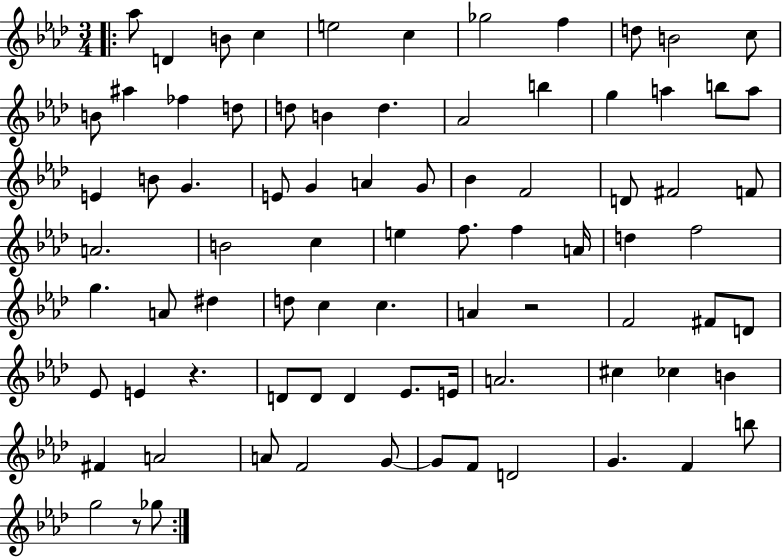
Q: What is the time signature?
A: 3/4